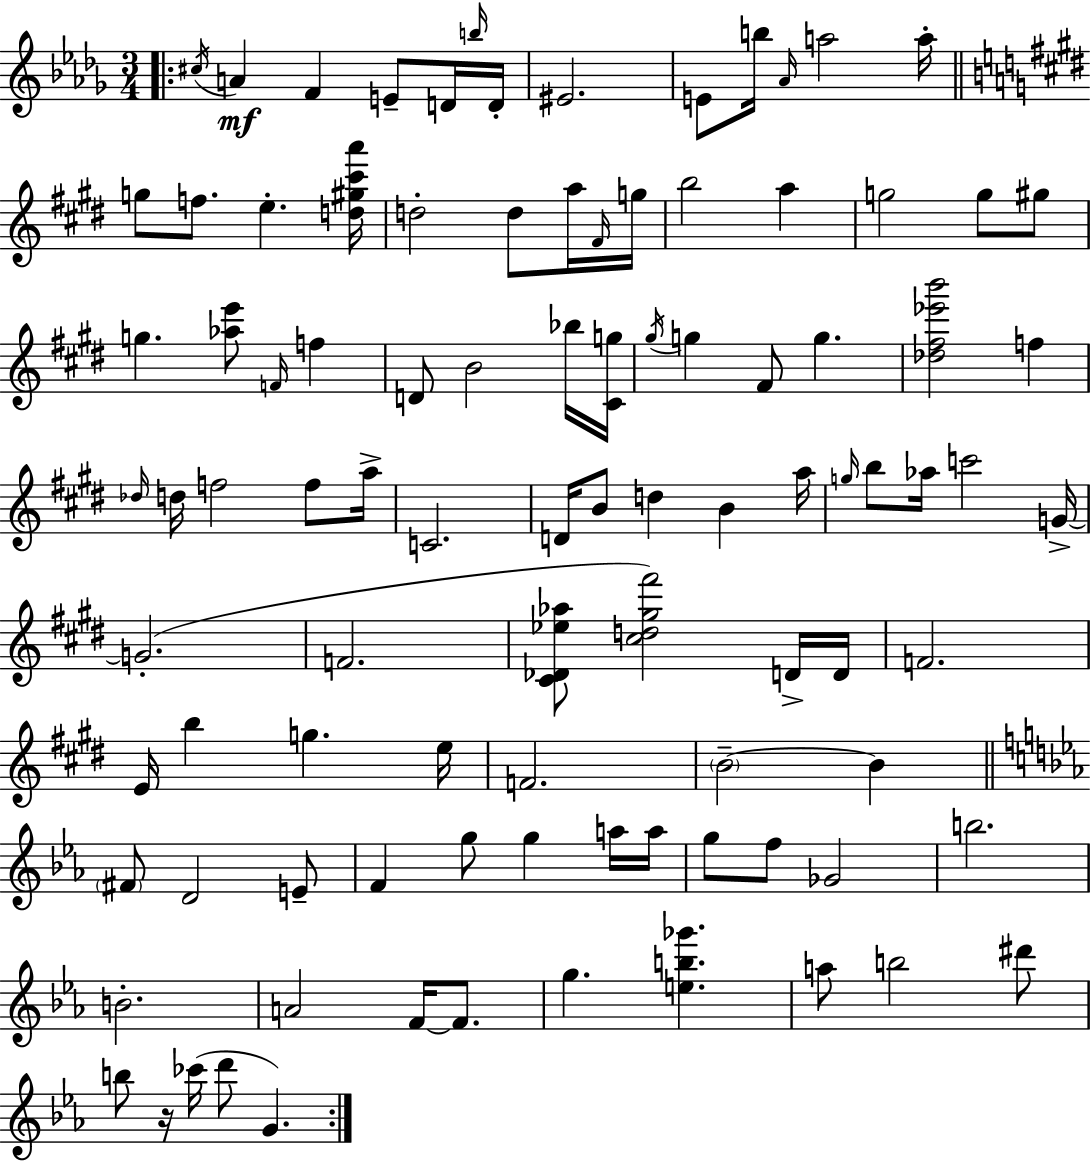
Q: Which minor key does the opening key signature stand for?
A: Bb minor